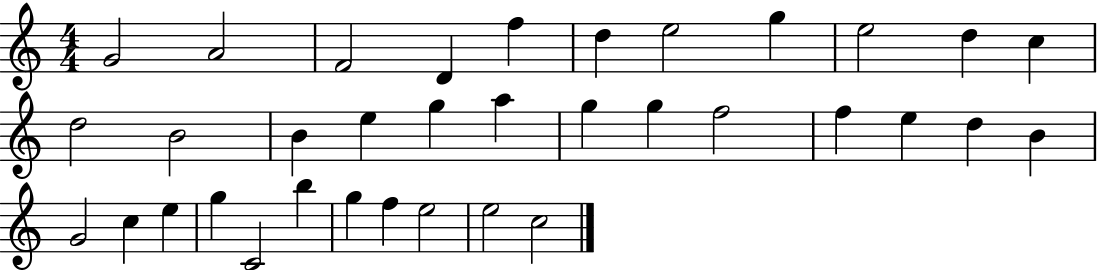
G4/h A4/h F4/h D4/q F5/q D5/q E5/h G5/q E5/h D5/q C5/q D5/h B4/h B4/q E5/q G5/q A5/q G5/q G5/q F5/h F5/q E5/q D5/q B4/q G4/h C5/q E5/q G5/q C4/h B5/q G5/q F5/q E5/h E5/h C5/h